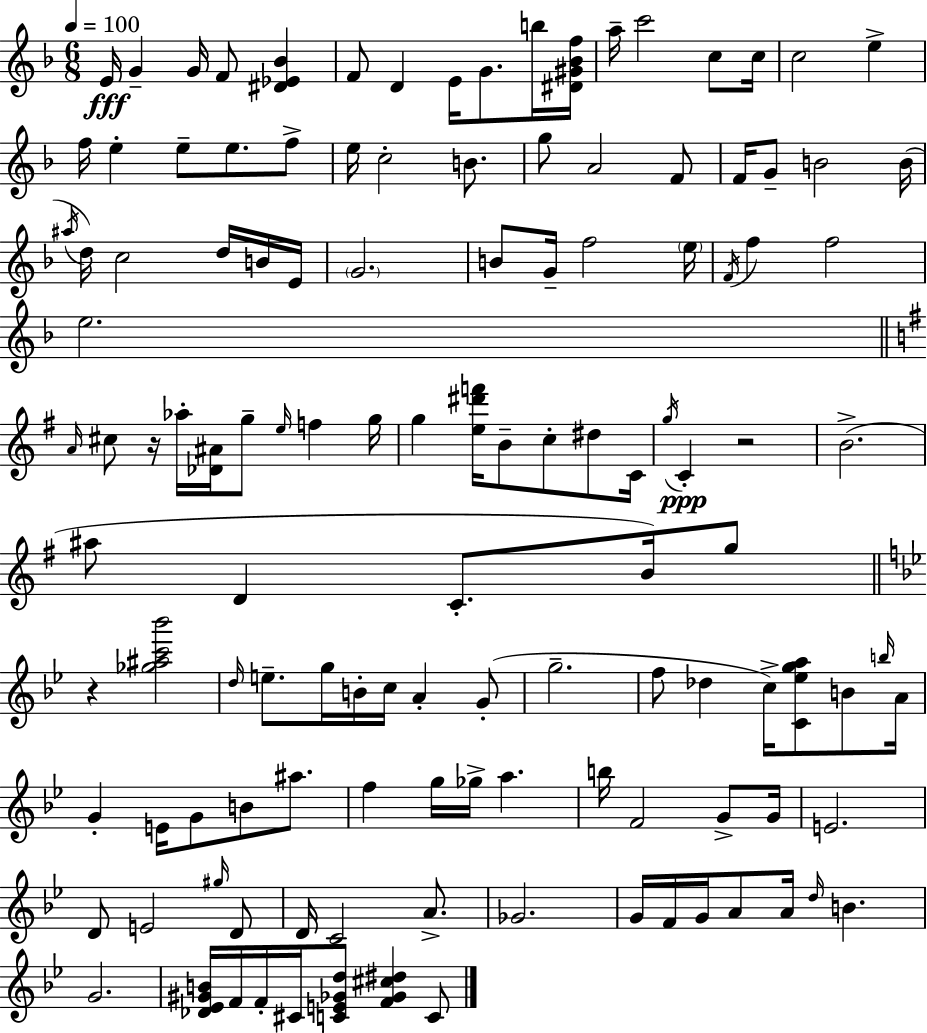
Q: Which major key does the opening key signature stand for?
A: F major